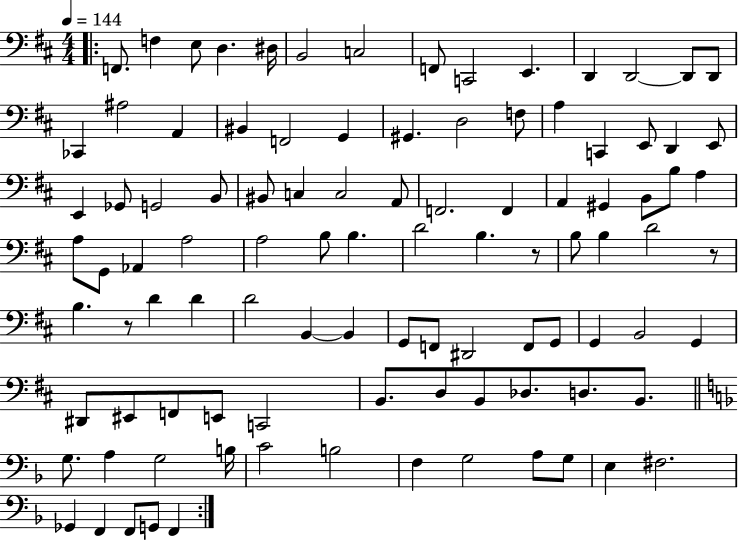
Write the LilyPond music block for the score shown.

{
  \clef bass
  \numericTimeSignature
  \time 4/4
  \key d \major
  \tempo 4 = 144
  \repeat volta 2 { \bar ".|:" f,8. f4 e8 d4. dis16 | b,2 c2 | f,8 c,2 e,4. | d,4 d,2~ d,8 d,8 | \break ces,4 ais2 a,4 | bis,4 f,2 g,4 | gis,4. d2 f8 | a4 c,4 e,8 d,4 e,8 | \break e,4 ges,8 g,2 b,8 | bis,8 c4 c2 a,8 | f,2. f,4 | a,4 gis,4 b,8 b8 a4 | \break a8 g,8 aes,4 a2 | a2 b8 b4. | d'2 b4. r8 | b8 b4 d'2 r8 | \break b4. r8 d'4 d'4 | d'2 b,4~ b,4 | g,8 f,8 dis,2 f,8 g,8 | g,4 b,2 g,4 | \break dis,8 eis,8 f,8 e,8 c,2 | b,8. d8 b,8 des8. d8. b,8. | \bar "||" \break \key f \major g8. a4 g2 b16 | c'2 b2 | f4 g2 a8 g8 | e4 fis2. | \break ges,4 f,4 f,8 g,8 f,4 | }
}